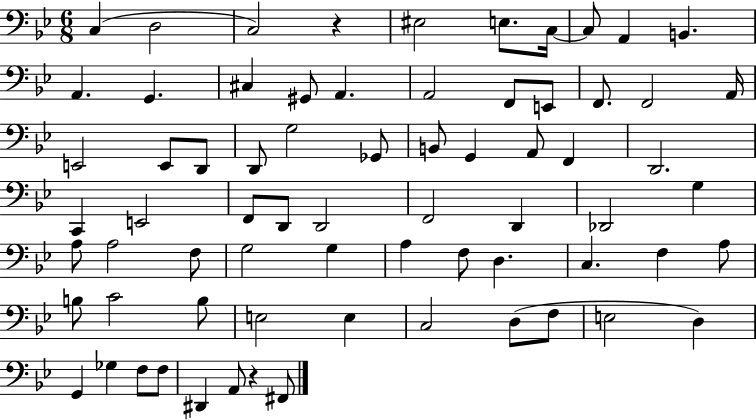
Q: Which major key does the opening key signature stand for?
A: Bb major